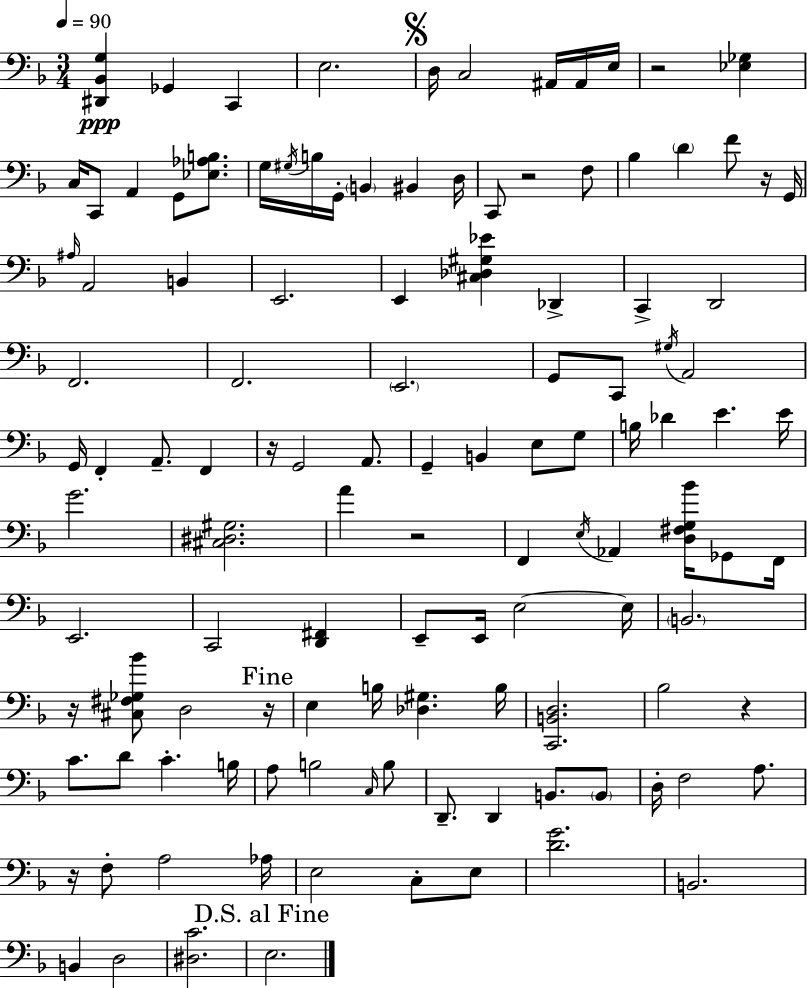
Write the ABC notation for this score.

X:1
T:
M:3/4
L:1/8
Q:1/4=90
K:Dm clef=bass
!ppp![^D,,B,,G,]2 _G,,2 C,,2 | E,6 !segno!| D,/2 C,4 ^A,,/2 ^A,,/2 E,/2 | z4 [_E,_G,]2 |
C,/2 C,, A,,2 G,, [_E,_A,=B,]3/2 | G,/2 {/^G,/2} =B,/2 .=G,,/2 =B,,2 ^B,,2 D,/2 | C,, z4 F, | B,2 D2 F z/2 G,,/2 |
{^A,/2} =A,,4 =B,,2 | E,,6 | E,,2 [^C,_D,^G,_E]2 !accent!_D,,2 | !accent!C,,2 D,,4 |
F,,6 | F,,6 | E,,6 | G,, C,, {/^G,/2} A,,4 |
G,,/2 .F,,2 !tenuto!A,,3/2 F,,2 | z/2 G,,4 A,,3/2 | !tenuto!G,,2 =B,,2 E, G, | =B,/2 _D2 E3 E/2 |
G6 | [^C,^D,^G,]6 | A2 z4 | F,,2 {/E,/2} _A,,2 [D,^F,G,B]/2 _G,, =F,,/2 |
E,,6 | C,,4 [D,,^F,,]2 | !tenuto!E,, E,,/2 E,4- E,/2 | =B,,6 |
z/2 [^C,^F,_G,B] D,4 z/2 "^Fine"| E,2 =B,/2 [_D,^G,]3 =B,/2 | [C,,=B,,D,]6 | B,4 z2 |
C3/2 D .C3 =B,/2 | A, =B,4 {C,/2} =B, | !tenuto!D,,3/2 D,,2 =B,,3/2 =B,, | .D,/2 F,4 A,3/2 |
z/2 .F, A,4 _A,/2 | E,4 .C, E, | [DG]6 | =B,,6 |
=B,,2 D,4 | [^D,C]6 | E,6 "^D.S. al Fine"|]